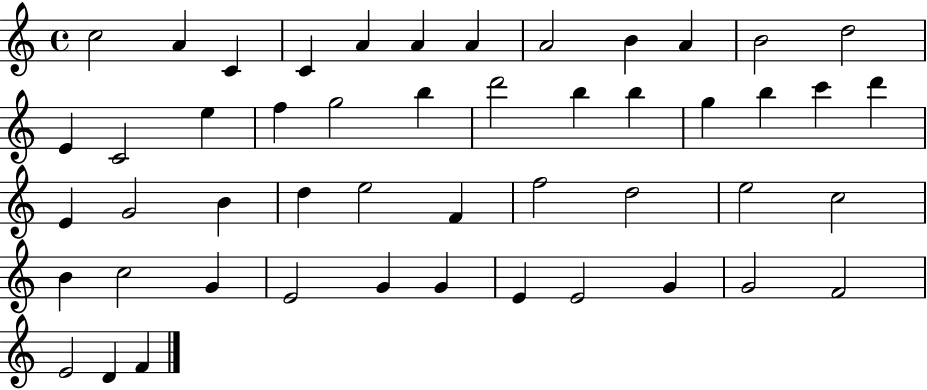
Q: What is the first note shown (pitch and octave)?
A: C5